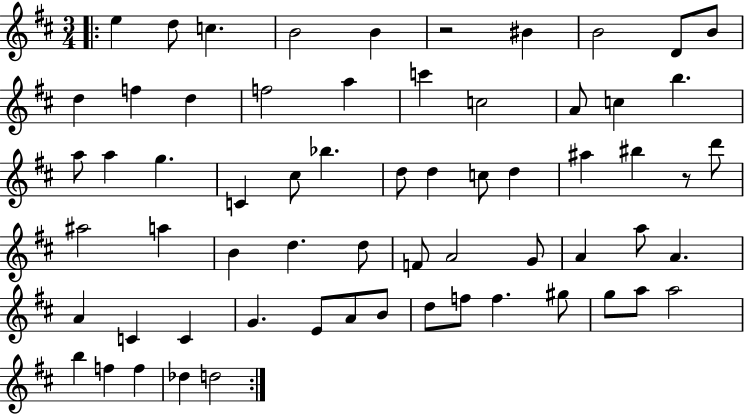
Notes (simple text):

E5/q D5/e C5/q. B4/h B4/q R/h B#4/q B4/h D4/e B4/e D5/q F5/q D5/q F5/h A5/q C6/q C5/h A4/e C5/q B5/q. A5/e A5/q G5/q. C4/q C#5/e Bb5/q. D5/e D5/q C5/e D5/q A#5/q B#5/q R/e D6/e A#5/h A5/q B4/q D5/q. D5/e F4/e A4/h G4/e A4/q A5/e A4/q. A4/q C4/q C4/q G4/q. E4/e A4/e B4/e D5/e F5/e F5/q. G#5/e G5/e A5/e A5/h B5/q F5/q F5/q Db5/q D5/h